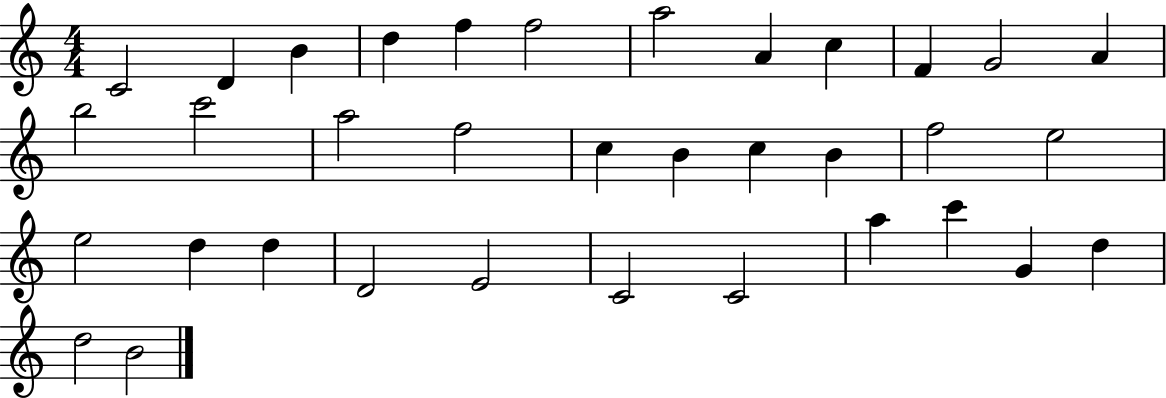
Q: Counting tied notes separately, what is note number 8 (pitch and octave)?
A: A4